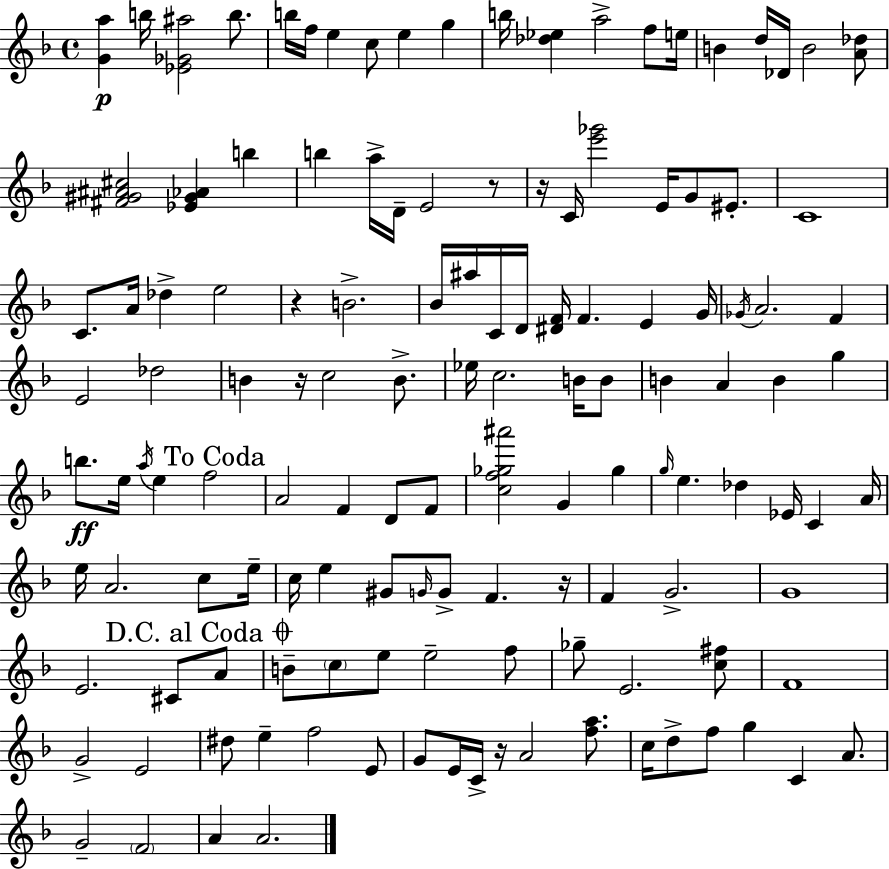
[G4,A5]/q B5/s [Eb4,Gb4,A#5]/h B5/e. B5/s F5/s E5/q C5/e E5/q G5/q B5/s [Db5,Eb5]/q A5/h F5/e E5/s B4/q D5/s Db4/s B4/h [A4,Db5]/e [F#4,G#4,A#4,C#5]/h [Eb4,G#4,Ab4]/q B5/q B5/q A5/s D4/s E4/h R/e R/s C4/s [E6,Gb6]/h E4/s G4/e E#4/e. C4/w C4/e. A4/s Db5/q E5/h R/q B4/h. Bb4/s A#5/s C4/s D4/s [D#4,F4]/s F4/q. E4/q G4/s {Gb4/s} A4/h. F4/q E4/h Db5/h B4/q R/s C5/h B4/e. Eb5/s C5/h. B4/s B4/e B4/q A4/q B4/q G5/q B5/e. E5/s {A5/s} E5/q F5/h A4/h F4/q D4/e F4/e [C5,F5,Gb5,A#6]/h G4/q Gb5/q {G5/s} E5/q. Db5/q Eb4/s C4/q A4/s E5/s A4/h. C5/e E5/s C5/s E5/q G#4/e {G4/s} G4/e F4/q. R/s F4/q G4/h. G4/w E4/h. C#4/e A4/e B4/e C5/e E5/e E5/h F5/e Gb5/e E4/h. [C5,F#5]/e F4/w G4/h E4/h D#5/e E5/q F5/h E4/e G4/e E4/s C4/s R/s A4/h [F5,A5]/e. C5/s D5/e F5/e G5/q C4/q A4/e. G4/h F4/h A4/q A4/h.